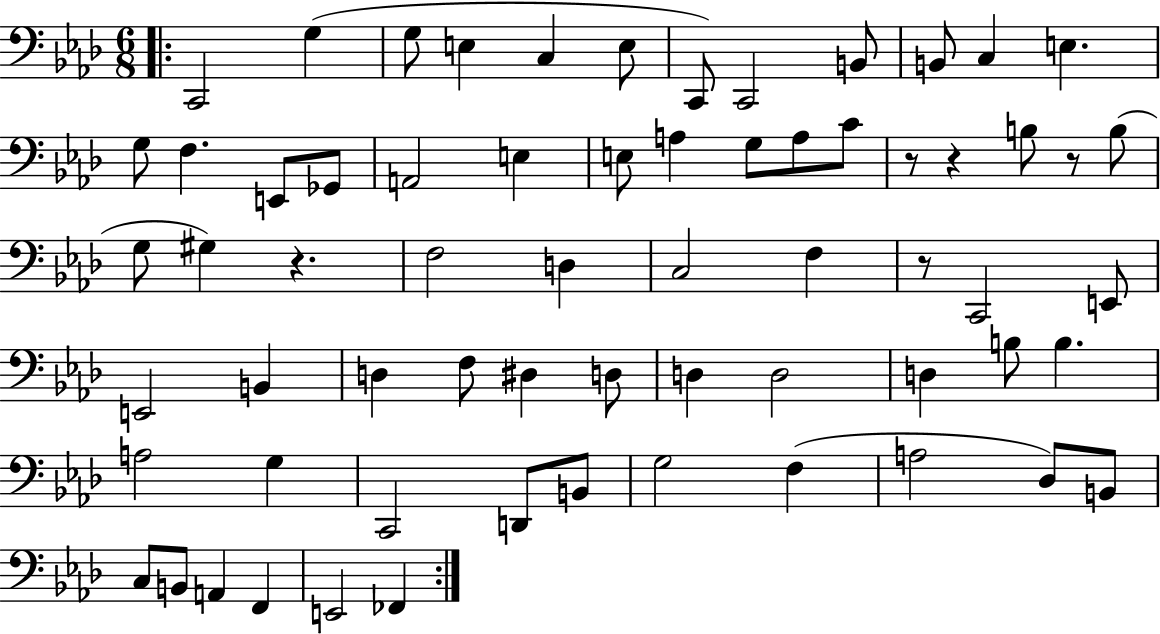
{
  \clef bass
  \numericTimeSignature
  \time 6/8
  \key aes \major
  \repeat volta 2 { \bar ".|:" c,2 g4( | g8 e4 c4 e8 | c,8) c,2 b,8 | b,8 c4 e4. | \break g8 f4. e,8 ges,8 | a,2 e4 | e8 a4 g8 a8 c'8 | r8 r4 b8 r8 b8( | \break g8 gis4) r4. | f2 d4 | c2 f4 | r8 c,2 e,8 | \break e,2 b,4 | d4 f8 dis4 d8 | d4 d2 | d4 b8 b4. | \break a2 g4 | c,2 d,8 b,8 | g2 f4( | a2 des8) b,8 | \break c8 b,8 a,4 f,4 | e,2 fes,4 | }
}